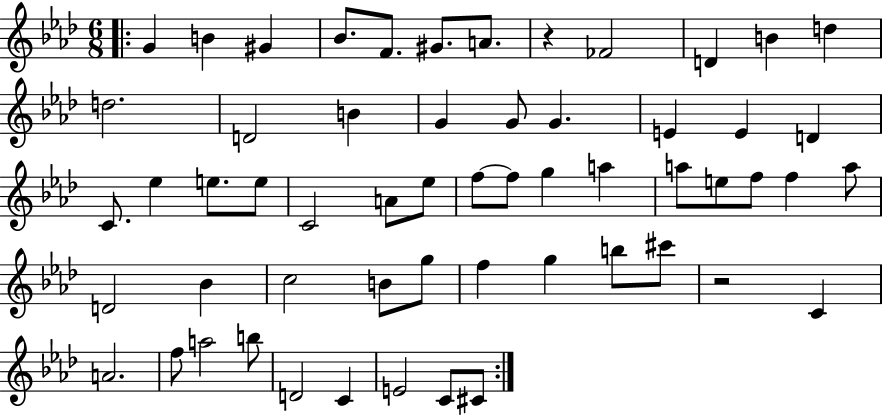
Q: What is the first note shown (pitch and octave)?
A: G4